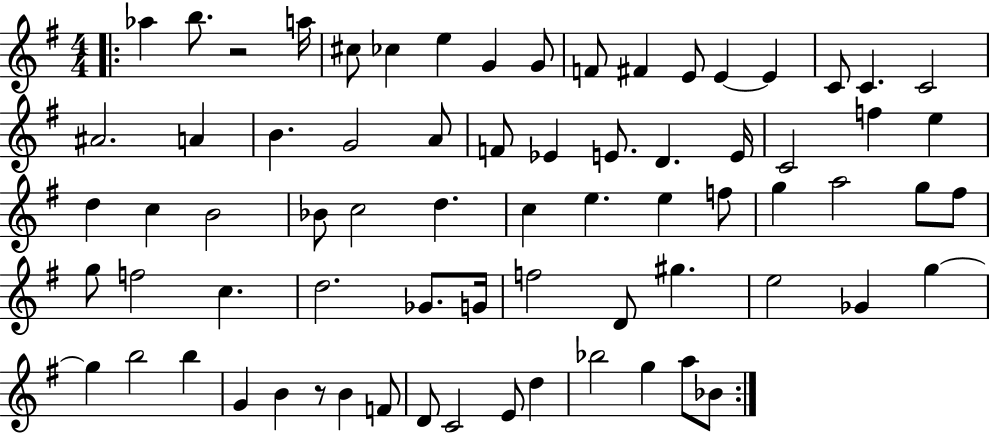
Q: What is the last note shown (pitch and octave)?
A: Bb4